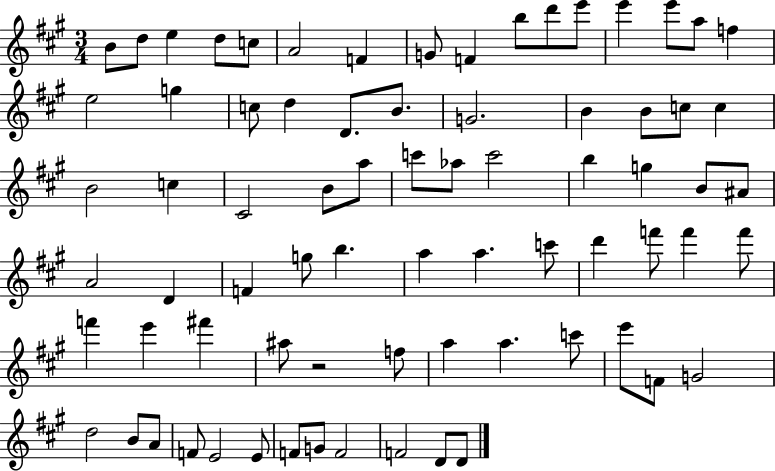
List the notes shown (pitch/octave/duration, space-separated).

B4/e D5/e E5/q D5/e C5/e A4/h F4/q G4/e F4/q B5/e D6/e E6/e E6/q E6/e A5/e F5/q E5/h G5/q C5/e D5/q D4/e. B4/e. G4/h. B4/q B4/e C5/e C5/q B4/h C5/q C#4/h B4/e A5/e C6/e Ab5/e C6/h B5/q G5/q B4/e A#4/e A4/h D4/q F4/q G5/e B5/q. A5/q A5/q. C6/e D6/q F6/e F6/q F6/e F6/q E6/q F#6/q A#5/e R/h F5/e A5/q A5/q. C6/e E6/e F4/e G4/h D5/h B4/e A4/e F4/e E4/h E4/e F4/e G4/e F4/h F4/h D4/e D4/e